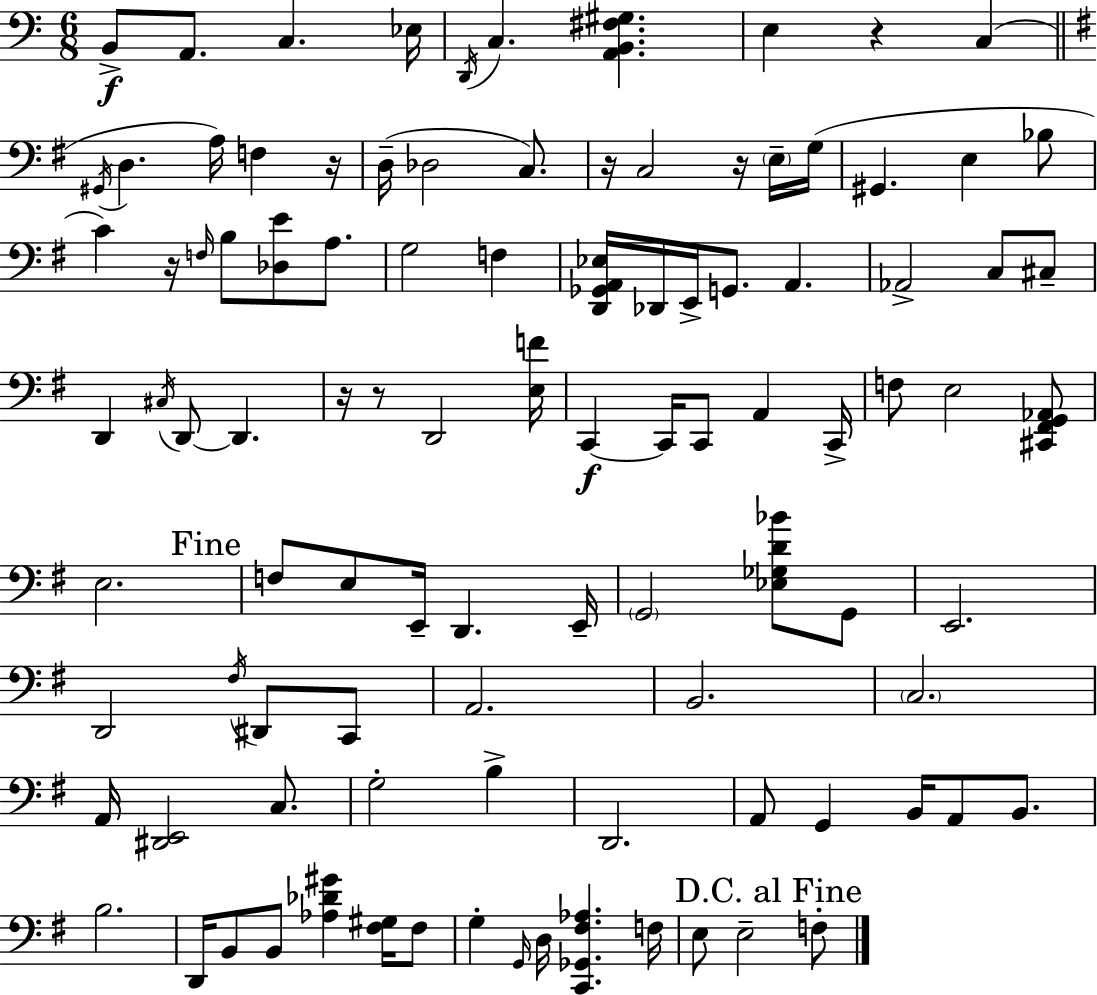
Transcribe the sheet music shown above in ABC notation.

X:1
T:
M:6/8
L:1/8
K:Am clef=bass
!f!!accent!B,, A,,3/2 C,3 _E,/2 | {/D,,/2} C,3 [A,,B,,^F,^G,]3 | E,2 z2 (C,2 ||
K:Em clef=bass
{/^G,,/2} D,3 A,/2) =F,2 z/2 | (!tenuto!D,/2 _D,4 C,3/2) | z/2 C,4 z/2 !tenuto!E,/2 (G,/2 | ^G,,3 E,2 _B, |
C2) z/2 {=F,/2} B, [_D,E] A,3/2 | G,4 =F,2 | [D,,_G,,A,,_E,]/2 _D,,/2 !accent!=E,,/2 =G,,3/2 A,,3 | !accent!_A,,4 C, !tenuto!^C, |
D,,2 {/^C,/2} D,,- D,,3 | z/2 z D,,4 [E,=F]/2 | !f!C,,2- C,,/2 C,, A,,2 !accent!C,,/2 | =F, E,4 [^C,,^F,,G,,_A,,] |
E,6 "^Fine"| =F, E, !tenuto!E,,/2 D,,3 !tenuto!E,,/2 | G,,4 [_E,_G,D_B] =G,, | E,,6 |
D,,4 {/F,/2} ^D,, C,, | A,,6 | B,,6 | C,6 |
A,,/2 [^D,,E,,]4 C,3/2 | .G,4 !accent!B,2 | D,,6 | A,, G,,2 B,,/2 A,, B,,3/2 |
B,6 | D,,/2 B,, B,, [_A,_D^G]2 [F,^G,]/2 F, | .G,2 {G,,/2} D,/2 [C,,_G,,F,_A,]3 =F,/2 | E, !tenuto!E,4 .=F, "^D.C. al Fine"|]